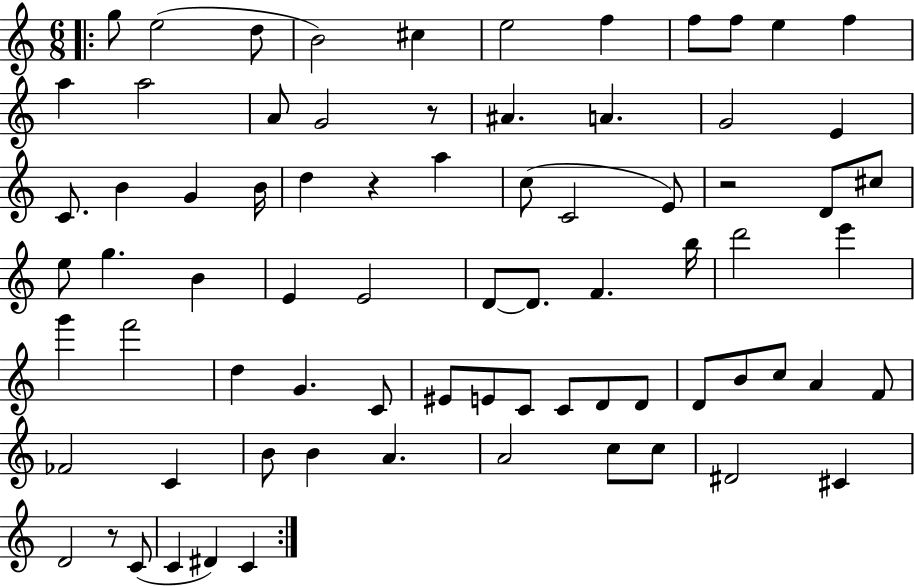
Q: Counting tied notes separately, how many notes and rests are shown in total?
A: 76